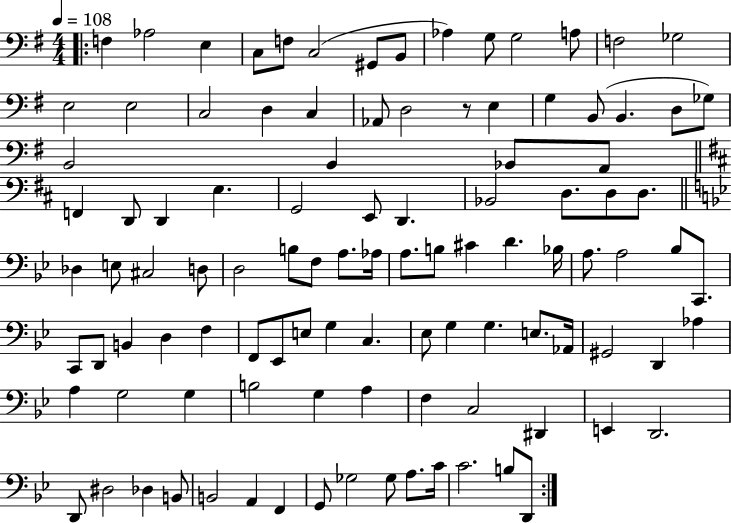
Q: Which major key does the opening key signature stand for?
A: G major